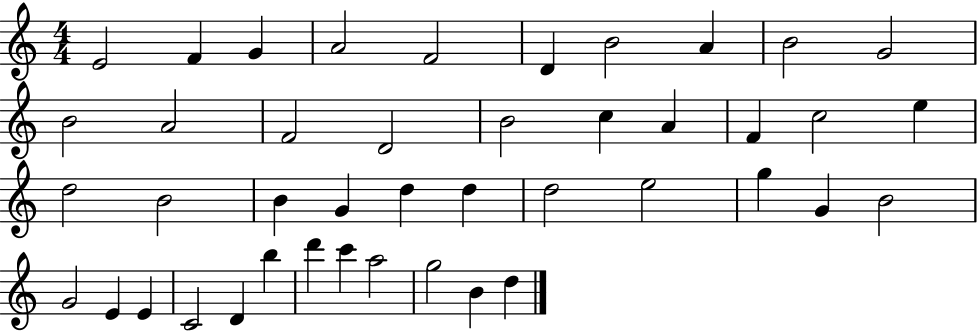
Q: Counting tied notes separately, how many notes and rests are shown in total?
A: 43